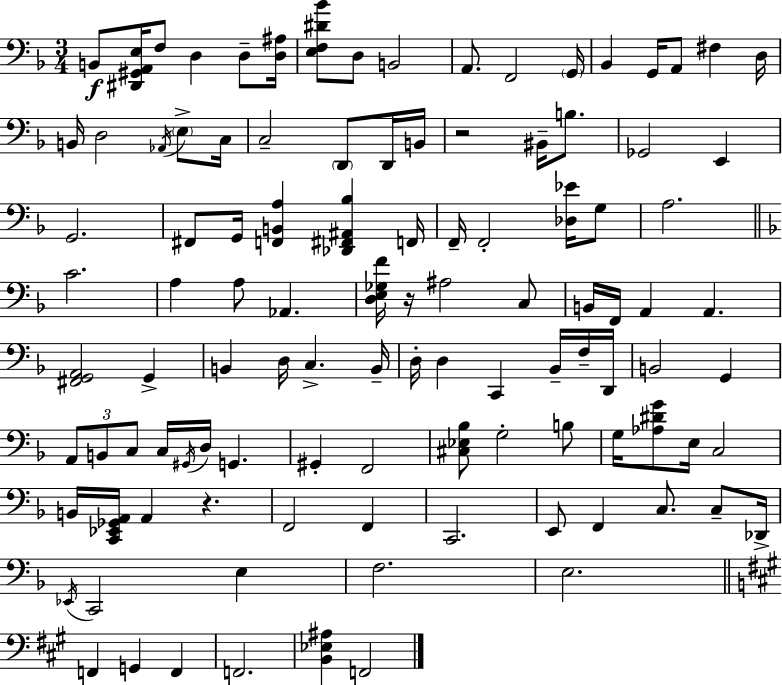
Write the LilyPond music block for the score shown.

{
  \clef bass
  \numericTimeSignature
  \time 3/4
  \key f \major
  b,8\f <dis, gis, a, e>16 f8 d4 d8-- <d ais>16 | <e f dis' bes'>8 d8 b,2 | a,8. f,2 \parenthesize g,16 | bes,4 g,16 a,8 fis4 d16 | \break b,16 d2 \acciaccatura { aes,16 } \parenthesize e8-> c16 | c2-- \parenthesize d,8 d,16 b,16 | r2 bis,16-- b8. | ges,2 e,4 | \break g,2. | fis,8 g,16 <f, b, a>4 <des, fis, ais, bes>4 f,16 | f,16-- f,2-. <des ees'>16 g8 | a2. | \break \bar "||" \break \key f \major c'2. | a4 a8 aes,4. | <d e ges f'>16 r16 ais2 c8 | b,16 f,16 a,4 a,4. | \break <fis, g, a,>2 g,4-> | b,4 d16 c4.-> b,16-- | d16-. d4 c,4 bes,16-- f16-- d,16 | b,2 g,4 | \break \tuplet 3/2 { a,8 b,8 c8 } c16 \acciaccatura { gis,16 } d16 g,4. | gis,4-. f,2 | <cis ees bes>8 g2-. b8 | g16 <aes dis' g'>8 e16 c2 | \break b,16 <c, ees, ges, a,>16 a,4 r4. | f,2 f,4 | c,2. | e,8 f,4 c8. c8-- des,16-> | \break \acciaccatura { ees,16 } c,2 e4 | f2. | e2. | \bar "||" \break \key a \major f,4 g,4 f,4 | f,2. | <b, ees ais>4 f,2 | \bar "|."
}